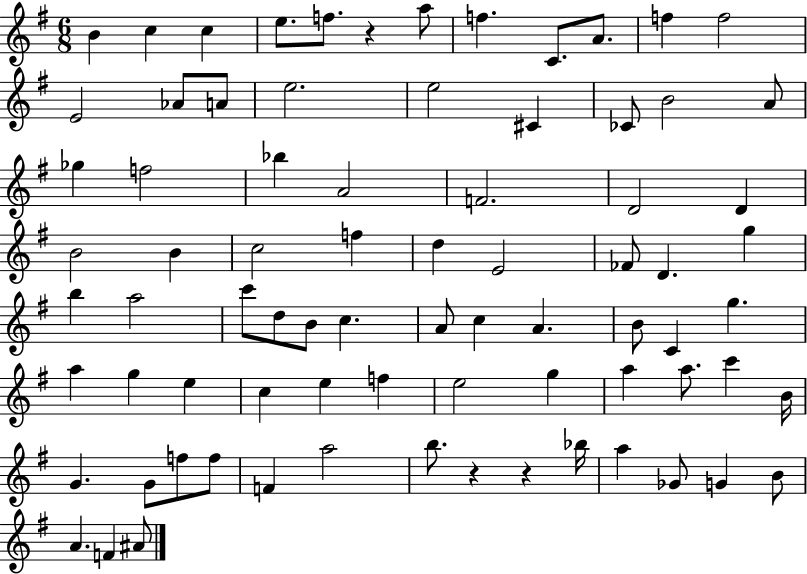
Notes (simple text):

B4/q C5/q C5/q E5/e. F5/e. R/q A5/e F5/q. C4/e. A4/e. F5/q F5/h E4/h Ab4/e A4/e E5/h. E5/h C#4/q Cb4/e B4/h A4/e Gb5/q F5/h Bb5/q A4/h F4/h. D4/h D4/q B4/h B4/q C5/h F5/q D5/q E4/h Fb4/e D4/q. G5/q B5/q A5/h C6/e D5/e B4/e C5/q. A4/e C5/q A4/q. B4/e C4/q G5/q. A5/q G5/q E5/q C5/q E5/q F5/q E5/h G5/q A5/q A5/e. C6/q B4/s G4/q. G4/e F5/e F5/e F4/q A5/h B5/e. R/q R/q Bb5/s A5/q Gb4/e G4/q B4/e A4/q. F4/q A#4/e